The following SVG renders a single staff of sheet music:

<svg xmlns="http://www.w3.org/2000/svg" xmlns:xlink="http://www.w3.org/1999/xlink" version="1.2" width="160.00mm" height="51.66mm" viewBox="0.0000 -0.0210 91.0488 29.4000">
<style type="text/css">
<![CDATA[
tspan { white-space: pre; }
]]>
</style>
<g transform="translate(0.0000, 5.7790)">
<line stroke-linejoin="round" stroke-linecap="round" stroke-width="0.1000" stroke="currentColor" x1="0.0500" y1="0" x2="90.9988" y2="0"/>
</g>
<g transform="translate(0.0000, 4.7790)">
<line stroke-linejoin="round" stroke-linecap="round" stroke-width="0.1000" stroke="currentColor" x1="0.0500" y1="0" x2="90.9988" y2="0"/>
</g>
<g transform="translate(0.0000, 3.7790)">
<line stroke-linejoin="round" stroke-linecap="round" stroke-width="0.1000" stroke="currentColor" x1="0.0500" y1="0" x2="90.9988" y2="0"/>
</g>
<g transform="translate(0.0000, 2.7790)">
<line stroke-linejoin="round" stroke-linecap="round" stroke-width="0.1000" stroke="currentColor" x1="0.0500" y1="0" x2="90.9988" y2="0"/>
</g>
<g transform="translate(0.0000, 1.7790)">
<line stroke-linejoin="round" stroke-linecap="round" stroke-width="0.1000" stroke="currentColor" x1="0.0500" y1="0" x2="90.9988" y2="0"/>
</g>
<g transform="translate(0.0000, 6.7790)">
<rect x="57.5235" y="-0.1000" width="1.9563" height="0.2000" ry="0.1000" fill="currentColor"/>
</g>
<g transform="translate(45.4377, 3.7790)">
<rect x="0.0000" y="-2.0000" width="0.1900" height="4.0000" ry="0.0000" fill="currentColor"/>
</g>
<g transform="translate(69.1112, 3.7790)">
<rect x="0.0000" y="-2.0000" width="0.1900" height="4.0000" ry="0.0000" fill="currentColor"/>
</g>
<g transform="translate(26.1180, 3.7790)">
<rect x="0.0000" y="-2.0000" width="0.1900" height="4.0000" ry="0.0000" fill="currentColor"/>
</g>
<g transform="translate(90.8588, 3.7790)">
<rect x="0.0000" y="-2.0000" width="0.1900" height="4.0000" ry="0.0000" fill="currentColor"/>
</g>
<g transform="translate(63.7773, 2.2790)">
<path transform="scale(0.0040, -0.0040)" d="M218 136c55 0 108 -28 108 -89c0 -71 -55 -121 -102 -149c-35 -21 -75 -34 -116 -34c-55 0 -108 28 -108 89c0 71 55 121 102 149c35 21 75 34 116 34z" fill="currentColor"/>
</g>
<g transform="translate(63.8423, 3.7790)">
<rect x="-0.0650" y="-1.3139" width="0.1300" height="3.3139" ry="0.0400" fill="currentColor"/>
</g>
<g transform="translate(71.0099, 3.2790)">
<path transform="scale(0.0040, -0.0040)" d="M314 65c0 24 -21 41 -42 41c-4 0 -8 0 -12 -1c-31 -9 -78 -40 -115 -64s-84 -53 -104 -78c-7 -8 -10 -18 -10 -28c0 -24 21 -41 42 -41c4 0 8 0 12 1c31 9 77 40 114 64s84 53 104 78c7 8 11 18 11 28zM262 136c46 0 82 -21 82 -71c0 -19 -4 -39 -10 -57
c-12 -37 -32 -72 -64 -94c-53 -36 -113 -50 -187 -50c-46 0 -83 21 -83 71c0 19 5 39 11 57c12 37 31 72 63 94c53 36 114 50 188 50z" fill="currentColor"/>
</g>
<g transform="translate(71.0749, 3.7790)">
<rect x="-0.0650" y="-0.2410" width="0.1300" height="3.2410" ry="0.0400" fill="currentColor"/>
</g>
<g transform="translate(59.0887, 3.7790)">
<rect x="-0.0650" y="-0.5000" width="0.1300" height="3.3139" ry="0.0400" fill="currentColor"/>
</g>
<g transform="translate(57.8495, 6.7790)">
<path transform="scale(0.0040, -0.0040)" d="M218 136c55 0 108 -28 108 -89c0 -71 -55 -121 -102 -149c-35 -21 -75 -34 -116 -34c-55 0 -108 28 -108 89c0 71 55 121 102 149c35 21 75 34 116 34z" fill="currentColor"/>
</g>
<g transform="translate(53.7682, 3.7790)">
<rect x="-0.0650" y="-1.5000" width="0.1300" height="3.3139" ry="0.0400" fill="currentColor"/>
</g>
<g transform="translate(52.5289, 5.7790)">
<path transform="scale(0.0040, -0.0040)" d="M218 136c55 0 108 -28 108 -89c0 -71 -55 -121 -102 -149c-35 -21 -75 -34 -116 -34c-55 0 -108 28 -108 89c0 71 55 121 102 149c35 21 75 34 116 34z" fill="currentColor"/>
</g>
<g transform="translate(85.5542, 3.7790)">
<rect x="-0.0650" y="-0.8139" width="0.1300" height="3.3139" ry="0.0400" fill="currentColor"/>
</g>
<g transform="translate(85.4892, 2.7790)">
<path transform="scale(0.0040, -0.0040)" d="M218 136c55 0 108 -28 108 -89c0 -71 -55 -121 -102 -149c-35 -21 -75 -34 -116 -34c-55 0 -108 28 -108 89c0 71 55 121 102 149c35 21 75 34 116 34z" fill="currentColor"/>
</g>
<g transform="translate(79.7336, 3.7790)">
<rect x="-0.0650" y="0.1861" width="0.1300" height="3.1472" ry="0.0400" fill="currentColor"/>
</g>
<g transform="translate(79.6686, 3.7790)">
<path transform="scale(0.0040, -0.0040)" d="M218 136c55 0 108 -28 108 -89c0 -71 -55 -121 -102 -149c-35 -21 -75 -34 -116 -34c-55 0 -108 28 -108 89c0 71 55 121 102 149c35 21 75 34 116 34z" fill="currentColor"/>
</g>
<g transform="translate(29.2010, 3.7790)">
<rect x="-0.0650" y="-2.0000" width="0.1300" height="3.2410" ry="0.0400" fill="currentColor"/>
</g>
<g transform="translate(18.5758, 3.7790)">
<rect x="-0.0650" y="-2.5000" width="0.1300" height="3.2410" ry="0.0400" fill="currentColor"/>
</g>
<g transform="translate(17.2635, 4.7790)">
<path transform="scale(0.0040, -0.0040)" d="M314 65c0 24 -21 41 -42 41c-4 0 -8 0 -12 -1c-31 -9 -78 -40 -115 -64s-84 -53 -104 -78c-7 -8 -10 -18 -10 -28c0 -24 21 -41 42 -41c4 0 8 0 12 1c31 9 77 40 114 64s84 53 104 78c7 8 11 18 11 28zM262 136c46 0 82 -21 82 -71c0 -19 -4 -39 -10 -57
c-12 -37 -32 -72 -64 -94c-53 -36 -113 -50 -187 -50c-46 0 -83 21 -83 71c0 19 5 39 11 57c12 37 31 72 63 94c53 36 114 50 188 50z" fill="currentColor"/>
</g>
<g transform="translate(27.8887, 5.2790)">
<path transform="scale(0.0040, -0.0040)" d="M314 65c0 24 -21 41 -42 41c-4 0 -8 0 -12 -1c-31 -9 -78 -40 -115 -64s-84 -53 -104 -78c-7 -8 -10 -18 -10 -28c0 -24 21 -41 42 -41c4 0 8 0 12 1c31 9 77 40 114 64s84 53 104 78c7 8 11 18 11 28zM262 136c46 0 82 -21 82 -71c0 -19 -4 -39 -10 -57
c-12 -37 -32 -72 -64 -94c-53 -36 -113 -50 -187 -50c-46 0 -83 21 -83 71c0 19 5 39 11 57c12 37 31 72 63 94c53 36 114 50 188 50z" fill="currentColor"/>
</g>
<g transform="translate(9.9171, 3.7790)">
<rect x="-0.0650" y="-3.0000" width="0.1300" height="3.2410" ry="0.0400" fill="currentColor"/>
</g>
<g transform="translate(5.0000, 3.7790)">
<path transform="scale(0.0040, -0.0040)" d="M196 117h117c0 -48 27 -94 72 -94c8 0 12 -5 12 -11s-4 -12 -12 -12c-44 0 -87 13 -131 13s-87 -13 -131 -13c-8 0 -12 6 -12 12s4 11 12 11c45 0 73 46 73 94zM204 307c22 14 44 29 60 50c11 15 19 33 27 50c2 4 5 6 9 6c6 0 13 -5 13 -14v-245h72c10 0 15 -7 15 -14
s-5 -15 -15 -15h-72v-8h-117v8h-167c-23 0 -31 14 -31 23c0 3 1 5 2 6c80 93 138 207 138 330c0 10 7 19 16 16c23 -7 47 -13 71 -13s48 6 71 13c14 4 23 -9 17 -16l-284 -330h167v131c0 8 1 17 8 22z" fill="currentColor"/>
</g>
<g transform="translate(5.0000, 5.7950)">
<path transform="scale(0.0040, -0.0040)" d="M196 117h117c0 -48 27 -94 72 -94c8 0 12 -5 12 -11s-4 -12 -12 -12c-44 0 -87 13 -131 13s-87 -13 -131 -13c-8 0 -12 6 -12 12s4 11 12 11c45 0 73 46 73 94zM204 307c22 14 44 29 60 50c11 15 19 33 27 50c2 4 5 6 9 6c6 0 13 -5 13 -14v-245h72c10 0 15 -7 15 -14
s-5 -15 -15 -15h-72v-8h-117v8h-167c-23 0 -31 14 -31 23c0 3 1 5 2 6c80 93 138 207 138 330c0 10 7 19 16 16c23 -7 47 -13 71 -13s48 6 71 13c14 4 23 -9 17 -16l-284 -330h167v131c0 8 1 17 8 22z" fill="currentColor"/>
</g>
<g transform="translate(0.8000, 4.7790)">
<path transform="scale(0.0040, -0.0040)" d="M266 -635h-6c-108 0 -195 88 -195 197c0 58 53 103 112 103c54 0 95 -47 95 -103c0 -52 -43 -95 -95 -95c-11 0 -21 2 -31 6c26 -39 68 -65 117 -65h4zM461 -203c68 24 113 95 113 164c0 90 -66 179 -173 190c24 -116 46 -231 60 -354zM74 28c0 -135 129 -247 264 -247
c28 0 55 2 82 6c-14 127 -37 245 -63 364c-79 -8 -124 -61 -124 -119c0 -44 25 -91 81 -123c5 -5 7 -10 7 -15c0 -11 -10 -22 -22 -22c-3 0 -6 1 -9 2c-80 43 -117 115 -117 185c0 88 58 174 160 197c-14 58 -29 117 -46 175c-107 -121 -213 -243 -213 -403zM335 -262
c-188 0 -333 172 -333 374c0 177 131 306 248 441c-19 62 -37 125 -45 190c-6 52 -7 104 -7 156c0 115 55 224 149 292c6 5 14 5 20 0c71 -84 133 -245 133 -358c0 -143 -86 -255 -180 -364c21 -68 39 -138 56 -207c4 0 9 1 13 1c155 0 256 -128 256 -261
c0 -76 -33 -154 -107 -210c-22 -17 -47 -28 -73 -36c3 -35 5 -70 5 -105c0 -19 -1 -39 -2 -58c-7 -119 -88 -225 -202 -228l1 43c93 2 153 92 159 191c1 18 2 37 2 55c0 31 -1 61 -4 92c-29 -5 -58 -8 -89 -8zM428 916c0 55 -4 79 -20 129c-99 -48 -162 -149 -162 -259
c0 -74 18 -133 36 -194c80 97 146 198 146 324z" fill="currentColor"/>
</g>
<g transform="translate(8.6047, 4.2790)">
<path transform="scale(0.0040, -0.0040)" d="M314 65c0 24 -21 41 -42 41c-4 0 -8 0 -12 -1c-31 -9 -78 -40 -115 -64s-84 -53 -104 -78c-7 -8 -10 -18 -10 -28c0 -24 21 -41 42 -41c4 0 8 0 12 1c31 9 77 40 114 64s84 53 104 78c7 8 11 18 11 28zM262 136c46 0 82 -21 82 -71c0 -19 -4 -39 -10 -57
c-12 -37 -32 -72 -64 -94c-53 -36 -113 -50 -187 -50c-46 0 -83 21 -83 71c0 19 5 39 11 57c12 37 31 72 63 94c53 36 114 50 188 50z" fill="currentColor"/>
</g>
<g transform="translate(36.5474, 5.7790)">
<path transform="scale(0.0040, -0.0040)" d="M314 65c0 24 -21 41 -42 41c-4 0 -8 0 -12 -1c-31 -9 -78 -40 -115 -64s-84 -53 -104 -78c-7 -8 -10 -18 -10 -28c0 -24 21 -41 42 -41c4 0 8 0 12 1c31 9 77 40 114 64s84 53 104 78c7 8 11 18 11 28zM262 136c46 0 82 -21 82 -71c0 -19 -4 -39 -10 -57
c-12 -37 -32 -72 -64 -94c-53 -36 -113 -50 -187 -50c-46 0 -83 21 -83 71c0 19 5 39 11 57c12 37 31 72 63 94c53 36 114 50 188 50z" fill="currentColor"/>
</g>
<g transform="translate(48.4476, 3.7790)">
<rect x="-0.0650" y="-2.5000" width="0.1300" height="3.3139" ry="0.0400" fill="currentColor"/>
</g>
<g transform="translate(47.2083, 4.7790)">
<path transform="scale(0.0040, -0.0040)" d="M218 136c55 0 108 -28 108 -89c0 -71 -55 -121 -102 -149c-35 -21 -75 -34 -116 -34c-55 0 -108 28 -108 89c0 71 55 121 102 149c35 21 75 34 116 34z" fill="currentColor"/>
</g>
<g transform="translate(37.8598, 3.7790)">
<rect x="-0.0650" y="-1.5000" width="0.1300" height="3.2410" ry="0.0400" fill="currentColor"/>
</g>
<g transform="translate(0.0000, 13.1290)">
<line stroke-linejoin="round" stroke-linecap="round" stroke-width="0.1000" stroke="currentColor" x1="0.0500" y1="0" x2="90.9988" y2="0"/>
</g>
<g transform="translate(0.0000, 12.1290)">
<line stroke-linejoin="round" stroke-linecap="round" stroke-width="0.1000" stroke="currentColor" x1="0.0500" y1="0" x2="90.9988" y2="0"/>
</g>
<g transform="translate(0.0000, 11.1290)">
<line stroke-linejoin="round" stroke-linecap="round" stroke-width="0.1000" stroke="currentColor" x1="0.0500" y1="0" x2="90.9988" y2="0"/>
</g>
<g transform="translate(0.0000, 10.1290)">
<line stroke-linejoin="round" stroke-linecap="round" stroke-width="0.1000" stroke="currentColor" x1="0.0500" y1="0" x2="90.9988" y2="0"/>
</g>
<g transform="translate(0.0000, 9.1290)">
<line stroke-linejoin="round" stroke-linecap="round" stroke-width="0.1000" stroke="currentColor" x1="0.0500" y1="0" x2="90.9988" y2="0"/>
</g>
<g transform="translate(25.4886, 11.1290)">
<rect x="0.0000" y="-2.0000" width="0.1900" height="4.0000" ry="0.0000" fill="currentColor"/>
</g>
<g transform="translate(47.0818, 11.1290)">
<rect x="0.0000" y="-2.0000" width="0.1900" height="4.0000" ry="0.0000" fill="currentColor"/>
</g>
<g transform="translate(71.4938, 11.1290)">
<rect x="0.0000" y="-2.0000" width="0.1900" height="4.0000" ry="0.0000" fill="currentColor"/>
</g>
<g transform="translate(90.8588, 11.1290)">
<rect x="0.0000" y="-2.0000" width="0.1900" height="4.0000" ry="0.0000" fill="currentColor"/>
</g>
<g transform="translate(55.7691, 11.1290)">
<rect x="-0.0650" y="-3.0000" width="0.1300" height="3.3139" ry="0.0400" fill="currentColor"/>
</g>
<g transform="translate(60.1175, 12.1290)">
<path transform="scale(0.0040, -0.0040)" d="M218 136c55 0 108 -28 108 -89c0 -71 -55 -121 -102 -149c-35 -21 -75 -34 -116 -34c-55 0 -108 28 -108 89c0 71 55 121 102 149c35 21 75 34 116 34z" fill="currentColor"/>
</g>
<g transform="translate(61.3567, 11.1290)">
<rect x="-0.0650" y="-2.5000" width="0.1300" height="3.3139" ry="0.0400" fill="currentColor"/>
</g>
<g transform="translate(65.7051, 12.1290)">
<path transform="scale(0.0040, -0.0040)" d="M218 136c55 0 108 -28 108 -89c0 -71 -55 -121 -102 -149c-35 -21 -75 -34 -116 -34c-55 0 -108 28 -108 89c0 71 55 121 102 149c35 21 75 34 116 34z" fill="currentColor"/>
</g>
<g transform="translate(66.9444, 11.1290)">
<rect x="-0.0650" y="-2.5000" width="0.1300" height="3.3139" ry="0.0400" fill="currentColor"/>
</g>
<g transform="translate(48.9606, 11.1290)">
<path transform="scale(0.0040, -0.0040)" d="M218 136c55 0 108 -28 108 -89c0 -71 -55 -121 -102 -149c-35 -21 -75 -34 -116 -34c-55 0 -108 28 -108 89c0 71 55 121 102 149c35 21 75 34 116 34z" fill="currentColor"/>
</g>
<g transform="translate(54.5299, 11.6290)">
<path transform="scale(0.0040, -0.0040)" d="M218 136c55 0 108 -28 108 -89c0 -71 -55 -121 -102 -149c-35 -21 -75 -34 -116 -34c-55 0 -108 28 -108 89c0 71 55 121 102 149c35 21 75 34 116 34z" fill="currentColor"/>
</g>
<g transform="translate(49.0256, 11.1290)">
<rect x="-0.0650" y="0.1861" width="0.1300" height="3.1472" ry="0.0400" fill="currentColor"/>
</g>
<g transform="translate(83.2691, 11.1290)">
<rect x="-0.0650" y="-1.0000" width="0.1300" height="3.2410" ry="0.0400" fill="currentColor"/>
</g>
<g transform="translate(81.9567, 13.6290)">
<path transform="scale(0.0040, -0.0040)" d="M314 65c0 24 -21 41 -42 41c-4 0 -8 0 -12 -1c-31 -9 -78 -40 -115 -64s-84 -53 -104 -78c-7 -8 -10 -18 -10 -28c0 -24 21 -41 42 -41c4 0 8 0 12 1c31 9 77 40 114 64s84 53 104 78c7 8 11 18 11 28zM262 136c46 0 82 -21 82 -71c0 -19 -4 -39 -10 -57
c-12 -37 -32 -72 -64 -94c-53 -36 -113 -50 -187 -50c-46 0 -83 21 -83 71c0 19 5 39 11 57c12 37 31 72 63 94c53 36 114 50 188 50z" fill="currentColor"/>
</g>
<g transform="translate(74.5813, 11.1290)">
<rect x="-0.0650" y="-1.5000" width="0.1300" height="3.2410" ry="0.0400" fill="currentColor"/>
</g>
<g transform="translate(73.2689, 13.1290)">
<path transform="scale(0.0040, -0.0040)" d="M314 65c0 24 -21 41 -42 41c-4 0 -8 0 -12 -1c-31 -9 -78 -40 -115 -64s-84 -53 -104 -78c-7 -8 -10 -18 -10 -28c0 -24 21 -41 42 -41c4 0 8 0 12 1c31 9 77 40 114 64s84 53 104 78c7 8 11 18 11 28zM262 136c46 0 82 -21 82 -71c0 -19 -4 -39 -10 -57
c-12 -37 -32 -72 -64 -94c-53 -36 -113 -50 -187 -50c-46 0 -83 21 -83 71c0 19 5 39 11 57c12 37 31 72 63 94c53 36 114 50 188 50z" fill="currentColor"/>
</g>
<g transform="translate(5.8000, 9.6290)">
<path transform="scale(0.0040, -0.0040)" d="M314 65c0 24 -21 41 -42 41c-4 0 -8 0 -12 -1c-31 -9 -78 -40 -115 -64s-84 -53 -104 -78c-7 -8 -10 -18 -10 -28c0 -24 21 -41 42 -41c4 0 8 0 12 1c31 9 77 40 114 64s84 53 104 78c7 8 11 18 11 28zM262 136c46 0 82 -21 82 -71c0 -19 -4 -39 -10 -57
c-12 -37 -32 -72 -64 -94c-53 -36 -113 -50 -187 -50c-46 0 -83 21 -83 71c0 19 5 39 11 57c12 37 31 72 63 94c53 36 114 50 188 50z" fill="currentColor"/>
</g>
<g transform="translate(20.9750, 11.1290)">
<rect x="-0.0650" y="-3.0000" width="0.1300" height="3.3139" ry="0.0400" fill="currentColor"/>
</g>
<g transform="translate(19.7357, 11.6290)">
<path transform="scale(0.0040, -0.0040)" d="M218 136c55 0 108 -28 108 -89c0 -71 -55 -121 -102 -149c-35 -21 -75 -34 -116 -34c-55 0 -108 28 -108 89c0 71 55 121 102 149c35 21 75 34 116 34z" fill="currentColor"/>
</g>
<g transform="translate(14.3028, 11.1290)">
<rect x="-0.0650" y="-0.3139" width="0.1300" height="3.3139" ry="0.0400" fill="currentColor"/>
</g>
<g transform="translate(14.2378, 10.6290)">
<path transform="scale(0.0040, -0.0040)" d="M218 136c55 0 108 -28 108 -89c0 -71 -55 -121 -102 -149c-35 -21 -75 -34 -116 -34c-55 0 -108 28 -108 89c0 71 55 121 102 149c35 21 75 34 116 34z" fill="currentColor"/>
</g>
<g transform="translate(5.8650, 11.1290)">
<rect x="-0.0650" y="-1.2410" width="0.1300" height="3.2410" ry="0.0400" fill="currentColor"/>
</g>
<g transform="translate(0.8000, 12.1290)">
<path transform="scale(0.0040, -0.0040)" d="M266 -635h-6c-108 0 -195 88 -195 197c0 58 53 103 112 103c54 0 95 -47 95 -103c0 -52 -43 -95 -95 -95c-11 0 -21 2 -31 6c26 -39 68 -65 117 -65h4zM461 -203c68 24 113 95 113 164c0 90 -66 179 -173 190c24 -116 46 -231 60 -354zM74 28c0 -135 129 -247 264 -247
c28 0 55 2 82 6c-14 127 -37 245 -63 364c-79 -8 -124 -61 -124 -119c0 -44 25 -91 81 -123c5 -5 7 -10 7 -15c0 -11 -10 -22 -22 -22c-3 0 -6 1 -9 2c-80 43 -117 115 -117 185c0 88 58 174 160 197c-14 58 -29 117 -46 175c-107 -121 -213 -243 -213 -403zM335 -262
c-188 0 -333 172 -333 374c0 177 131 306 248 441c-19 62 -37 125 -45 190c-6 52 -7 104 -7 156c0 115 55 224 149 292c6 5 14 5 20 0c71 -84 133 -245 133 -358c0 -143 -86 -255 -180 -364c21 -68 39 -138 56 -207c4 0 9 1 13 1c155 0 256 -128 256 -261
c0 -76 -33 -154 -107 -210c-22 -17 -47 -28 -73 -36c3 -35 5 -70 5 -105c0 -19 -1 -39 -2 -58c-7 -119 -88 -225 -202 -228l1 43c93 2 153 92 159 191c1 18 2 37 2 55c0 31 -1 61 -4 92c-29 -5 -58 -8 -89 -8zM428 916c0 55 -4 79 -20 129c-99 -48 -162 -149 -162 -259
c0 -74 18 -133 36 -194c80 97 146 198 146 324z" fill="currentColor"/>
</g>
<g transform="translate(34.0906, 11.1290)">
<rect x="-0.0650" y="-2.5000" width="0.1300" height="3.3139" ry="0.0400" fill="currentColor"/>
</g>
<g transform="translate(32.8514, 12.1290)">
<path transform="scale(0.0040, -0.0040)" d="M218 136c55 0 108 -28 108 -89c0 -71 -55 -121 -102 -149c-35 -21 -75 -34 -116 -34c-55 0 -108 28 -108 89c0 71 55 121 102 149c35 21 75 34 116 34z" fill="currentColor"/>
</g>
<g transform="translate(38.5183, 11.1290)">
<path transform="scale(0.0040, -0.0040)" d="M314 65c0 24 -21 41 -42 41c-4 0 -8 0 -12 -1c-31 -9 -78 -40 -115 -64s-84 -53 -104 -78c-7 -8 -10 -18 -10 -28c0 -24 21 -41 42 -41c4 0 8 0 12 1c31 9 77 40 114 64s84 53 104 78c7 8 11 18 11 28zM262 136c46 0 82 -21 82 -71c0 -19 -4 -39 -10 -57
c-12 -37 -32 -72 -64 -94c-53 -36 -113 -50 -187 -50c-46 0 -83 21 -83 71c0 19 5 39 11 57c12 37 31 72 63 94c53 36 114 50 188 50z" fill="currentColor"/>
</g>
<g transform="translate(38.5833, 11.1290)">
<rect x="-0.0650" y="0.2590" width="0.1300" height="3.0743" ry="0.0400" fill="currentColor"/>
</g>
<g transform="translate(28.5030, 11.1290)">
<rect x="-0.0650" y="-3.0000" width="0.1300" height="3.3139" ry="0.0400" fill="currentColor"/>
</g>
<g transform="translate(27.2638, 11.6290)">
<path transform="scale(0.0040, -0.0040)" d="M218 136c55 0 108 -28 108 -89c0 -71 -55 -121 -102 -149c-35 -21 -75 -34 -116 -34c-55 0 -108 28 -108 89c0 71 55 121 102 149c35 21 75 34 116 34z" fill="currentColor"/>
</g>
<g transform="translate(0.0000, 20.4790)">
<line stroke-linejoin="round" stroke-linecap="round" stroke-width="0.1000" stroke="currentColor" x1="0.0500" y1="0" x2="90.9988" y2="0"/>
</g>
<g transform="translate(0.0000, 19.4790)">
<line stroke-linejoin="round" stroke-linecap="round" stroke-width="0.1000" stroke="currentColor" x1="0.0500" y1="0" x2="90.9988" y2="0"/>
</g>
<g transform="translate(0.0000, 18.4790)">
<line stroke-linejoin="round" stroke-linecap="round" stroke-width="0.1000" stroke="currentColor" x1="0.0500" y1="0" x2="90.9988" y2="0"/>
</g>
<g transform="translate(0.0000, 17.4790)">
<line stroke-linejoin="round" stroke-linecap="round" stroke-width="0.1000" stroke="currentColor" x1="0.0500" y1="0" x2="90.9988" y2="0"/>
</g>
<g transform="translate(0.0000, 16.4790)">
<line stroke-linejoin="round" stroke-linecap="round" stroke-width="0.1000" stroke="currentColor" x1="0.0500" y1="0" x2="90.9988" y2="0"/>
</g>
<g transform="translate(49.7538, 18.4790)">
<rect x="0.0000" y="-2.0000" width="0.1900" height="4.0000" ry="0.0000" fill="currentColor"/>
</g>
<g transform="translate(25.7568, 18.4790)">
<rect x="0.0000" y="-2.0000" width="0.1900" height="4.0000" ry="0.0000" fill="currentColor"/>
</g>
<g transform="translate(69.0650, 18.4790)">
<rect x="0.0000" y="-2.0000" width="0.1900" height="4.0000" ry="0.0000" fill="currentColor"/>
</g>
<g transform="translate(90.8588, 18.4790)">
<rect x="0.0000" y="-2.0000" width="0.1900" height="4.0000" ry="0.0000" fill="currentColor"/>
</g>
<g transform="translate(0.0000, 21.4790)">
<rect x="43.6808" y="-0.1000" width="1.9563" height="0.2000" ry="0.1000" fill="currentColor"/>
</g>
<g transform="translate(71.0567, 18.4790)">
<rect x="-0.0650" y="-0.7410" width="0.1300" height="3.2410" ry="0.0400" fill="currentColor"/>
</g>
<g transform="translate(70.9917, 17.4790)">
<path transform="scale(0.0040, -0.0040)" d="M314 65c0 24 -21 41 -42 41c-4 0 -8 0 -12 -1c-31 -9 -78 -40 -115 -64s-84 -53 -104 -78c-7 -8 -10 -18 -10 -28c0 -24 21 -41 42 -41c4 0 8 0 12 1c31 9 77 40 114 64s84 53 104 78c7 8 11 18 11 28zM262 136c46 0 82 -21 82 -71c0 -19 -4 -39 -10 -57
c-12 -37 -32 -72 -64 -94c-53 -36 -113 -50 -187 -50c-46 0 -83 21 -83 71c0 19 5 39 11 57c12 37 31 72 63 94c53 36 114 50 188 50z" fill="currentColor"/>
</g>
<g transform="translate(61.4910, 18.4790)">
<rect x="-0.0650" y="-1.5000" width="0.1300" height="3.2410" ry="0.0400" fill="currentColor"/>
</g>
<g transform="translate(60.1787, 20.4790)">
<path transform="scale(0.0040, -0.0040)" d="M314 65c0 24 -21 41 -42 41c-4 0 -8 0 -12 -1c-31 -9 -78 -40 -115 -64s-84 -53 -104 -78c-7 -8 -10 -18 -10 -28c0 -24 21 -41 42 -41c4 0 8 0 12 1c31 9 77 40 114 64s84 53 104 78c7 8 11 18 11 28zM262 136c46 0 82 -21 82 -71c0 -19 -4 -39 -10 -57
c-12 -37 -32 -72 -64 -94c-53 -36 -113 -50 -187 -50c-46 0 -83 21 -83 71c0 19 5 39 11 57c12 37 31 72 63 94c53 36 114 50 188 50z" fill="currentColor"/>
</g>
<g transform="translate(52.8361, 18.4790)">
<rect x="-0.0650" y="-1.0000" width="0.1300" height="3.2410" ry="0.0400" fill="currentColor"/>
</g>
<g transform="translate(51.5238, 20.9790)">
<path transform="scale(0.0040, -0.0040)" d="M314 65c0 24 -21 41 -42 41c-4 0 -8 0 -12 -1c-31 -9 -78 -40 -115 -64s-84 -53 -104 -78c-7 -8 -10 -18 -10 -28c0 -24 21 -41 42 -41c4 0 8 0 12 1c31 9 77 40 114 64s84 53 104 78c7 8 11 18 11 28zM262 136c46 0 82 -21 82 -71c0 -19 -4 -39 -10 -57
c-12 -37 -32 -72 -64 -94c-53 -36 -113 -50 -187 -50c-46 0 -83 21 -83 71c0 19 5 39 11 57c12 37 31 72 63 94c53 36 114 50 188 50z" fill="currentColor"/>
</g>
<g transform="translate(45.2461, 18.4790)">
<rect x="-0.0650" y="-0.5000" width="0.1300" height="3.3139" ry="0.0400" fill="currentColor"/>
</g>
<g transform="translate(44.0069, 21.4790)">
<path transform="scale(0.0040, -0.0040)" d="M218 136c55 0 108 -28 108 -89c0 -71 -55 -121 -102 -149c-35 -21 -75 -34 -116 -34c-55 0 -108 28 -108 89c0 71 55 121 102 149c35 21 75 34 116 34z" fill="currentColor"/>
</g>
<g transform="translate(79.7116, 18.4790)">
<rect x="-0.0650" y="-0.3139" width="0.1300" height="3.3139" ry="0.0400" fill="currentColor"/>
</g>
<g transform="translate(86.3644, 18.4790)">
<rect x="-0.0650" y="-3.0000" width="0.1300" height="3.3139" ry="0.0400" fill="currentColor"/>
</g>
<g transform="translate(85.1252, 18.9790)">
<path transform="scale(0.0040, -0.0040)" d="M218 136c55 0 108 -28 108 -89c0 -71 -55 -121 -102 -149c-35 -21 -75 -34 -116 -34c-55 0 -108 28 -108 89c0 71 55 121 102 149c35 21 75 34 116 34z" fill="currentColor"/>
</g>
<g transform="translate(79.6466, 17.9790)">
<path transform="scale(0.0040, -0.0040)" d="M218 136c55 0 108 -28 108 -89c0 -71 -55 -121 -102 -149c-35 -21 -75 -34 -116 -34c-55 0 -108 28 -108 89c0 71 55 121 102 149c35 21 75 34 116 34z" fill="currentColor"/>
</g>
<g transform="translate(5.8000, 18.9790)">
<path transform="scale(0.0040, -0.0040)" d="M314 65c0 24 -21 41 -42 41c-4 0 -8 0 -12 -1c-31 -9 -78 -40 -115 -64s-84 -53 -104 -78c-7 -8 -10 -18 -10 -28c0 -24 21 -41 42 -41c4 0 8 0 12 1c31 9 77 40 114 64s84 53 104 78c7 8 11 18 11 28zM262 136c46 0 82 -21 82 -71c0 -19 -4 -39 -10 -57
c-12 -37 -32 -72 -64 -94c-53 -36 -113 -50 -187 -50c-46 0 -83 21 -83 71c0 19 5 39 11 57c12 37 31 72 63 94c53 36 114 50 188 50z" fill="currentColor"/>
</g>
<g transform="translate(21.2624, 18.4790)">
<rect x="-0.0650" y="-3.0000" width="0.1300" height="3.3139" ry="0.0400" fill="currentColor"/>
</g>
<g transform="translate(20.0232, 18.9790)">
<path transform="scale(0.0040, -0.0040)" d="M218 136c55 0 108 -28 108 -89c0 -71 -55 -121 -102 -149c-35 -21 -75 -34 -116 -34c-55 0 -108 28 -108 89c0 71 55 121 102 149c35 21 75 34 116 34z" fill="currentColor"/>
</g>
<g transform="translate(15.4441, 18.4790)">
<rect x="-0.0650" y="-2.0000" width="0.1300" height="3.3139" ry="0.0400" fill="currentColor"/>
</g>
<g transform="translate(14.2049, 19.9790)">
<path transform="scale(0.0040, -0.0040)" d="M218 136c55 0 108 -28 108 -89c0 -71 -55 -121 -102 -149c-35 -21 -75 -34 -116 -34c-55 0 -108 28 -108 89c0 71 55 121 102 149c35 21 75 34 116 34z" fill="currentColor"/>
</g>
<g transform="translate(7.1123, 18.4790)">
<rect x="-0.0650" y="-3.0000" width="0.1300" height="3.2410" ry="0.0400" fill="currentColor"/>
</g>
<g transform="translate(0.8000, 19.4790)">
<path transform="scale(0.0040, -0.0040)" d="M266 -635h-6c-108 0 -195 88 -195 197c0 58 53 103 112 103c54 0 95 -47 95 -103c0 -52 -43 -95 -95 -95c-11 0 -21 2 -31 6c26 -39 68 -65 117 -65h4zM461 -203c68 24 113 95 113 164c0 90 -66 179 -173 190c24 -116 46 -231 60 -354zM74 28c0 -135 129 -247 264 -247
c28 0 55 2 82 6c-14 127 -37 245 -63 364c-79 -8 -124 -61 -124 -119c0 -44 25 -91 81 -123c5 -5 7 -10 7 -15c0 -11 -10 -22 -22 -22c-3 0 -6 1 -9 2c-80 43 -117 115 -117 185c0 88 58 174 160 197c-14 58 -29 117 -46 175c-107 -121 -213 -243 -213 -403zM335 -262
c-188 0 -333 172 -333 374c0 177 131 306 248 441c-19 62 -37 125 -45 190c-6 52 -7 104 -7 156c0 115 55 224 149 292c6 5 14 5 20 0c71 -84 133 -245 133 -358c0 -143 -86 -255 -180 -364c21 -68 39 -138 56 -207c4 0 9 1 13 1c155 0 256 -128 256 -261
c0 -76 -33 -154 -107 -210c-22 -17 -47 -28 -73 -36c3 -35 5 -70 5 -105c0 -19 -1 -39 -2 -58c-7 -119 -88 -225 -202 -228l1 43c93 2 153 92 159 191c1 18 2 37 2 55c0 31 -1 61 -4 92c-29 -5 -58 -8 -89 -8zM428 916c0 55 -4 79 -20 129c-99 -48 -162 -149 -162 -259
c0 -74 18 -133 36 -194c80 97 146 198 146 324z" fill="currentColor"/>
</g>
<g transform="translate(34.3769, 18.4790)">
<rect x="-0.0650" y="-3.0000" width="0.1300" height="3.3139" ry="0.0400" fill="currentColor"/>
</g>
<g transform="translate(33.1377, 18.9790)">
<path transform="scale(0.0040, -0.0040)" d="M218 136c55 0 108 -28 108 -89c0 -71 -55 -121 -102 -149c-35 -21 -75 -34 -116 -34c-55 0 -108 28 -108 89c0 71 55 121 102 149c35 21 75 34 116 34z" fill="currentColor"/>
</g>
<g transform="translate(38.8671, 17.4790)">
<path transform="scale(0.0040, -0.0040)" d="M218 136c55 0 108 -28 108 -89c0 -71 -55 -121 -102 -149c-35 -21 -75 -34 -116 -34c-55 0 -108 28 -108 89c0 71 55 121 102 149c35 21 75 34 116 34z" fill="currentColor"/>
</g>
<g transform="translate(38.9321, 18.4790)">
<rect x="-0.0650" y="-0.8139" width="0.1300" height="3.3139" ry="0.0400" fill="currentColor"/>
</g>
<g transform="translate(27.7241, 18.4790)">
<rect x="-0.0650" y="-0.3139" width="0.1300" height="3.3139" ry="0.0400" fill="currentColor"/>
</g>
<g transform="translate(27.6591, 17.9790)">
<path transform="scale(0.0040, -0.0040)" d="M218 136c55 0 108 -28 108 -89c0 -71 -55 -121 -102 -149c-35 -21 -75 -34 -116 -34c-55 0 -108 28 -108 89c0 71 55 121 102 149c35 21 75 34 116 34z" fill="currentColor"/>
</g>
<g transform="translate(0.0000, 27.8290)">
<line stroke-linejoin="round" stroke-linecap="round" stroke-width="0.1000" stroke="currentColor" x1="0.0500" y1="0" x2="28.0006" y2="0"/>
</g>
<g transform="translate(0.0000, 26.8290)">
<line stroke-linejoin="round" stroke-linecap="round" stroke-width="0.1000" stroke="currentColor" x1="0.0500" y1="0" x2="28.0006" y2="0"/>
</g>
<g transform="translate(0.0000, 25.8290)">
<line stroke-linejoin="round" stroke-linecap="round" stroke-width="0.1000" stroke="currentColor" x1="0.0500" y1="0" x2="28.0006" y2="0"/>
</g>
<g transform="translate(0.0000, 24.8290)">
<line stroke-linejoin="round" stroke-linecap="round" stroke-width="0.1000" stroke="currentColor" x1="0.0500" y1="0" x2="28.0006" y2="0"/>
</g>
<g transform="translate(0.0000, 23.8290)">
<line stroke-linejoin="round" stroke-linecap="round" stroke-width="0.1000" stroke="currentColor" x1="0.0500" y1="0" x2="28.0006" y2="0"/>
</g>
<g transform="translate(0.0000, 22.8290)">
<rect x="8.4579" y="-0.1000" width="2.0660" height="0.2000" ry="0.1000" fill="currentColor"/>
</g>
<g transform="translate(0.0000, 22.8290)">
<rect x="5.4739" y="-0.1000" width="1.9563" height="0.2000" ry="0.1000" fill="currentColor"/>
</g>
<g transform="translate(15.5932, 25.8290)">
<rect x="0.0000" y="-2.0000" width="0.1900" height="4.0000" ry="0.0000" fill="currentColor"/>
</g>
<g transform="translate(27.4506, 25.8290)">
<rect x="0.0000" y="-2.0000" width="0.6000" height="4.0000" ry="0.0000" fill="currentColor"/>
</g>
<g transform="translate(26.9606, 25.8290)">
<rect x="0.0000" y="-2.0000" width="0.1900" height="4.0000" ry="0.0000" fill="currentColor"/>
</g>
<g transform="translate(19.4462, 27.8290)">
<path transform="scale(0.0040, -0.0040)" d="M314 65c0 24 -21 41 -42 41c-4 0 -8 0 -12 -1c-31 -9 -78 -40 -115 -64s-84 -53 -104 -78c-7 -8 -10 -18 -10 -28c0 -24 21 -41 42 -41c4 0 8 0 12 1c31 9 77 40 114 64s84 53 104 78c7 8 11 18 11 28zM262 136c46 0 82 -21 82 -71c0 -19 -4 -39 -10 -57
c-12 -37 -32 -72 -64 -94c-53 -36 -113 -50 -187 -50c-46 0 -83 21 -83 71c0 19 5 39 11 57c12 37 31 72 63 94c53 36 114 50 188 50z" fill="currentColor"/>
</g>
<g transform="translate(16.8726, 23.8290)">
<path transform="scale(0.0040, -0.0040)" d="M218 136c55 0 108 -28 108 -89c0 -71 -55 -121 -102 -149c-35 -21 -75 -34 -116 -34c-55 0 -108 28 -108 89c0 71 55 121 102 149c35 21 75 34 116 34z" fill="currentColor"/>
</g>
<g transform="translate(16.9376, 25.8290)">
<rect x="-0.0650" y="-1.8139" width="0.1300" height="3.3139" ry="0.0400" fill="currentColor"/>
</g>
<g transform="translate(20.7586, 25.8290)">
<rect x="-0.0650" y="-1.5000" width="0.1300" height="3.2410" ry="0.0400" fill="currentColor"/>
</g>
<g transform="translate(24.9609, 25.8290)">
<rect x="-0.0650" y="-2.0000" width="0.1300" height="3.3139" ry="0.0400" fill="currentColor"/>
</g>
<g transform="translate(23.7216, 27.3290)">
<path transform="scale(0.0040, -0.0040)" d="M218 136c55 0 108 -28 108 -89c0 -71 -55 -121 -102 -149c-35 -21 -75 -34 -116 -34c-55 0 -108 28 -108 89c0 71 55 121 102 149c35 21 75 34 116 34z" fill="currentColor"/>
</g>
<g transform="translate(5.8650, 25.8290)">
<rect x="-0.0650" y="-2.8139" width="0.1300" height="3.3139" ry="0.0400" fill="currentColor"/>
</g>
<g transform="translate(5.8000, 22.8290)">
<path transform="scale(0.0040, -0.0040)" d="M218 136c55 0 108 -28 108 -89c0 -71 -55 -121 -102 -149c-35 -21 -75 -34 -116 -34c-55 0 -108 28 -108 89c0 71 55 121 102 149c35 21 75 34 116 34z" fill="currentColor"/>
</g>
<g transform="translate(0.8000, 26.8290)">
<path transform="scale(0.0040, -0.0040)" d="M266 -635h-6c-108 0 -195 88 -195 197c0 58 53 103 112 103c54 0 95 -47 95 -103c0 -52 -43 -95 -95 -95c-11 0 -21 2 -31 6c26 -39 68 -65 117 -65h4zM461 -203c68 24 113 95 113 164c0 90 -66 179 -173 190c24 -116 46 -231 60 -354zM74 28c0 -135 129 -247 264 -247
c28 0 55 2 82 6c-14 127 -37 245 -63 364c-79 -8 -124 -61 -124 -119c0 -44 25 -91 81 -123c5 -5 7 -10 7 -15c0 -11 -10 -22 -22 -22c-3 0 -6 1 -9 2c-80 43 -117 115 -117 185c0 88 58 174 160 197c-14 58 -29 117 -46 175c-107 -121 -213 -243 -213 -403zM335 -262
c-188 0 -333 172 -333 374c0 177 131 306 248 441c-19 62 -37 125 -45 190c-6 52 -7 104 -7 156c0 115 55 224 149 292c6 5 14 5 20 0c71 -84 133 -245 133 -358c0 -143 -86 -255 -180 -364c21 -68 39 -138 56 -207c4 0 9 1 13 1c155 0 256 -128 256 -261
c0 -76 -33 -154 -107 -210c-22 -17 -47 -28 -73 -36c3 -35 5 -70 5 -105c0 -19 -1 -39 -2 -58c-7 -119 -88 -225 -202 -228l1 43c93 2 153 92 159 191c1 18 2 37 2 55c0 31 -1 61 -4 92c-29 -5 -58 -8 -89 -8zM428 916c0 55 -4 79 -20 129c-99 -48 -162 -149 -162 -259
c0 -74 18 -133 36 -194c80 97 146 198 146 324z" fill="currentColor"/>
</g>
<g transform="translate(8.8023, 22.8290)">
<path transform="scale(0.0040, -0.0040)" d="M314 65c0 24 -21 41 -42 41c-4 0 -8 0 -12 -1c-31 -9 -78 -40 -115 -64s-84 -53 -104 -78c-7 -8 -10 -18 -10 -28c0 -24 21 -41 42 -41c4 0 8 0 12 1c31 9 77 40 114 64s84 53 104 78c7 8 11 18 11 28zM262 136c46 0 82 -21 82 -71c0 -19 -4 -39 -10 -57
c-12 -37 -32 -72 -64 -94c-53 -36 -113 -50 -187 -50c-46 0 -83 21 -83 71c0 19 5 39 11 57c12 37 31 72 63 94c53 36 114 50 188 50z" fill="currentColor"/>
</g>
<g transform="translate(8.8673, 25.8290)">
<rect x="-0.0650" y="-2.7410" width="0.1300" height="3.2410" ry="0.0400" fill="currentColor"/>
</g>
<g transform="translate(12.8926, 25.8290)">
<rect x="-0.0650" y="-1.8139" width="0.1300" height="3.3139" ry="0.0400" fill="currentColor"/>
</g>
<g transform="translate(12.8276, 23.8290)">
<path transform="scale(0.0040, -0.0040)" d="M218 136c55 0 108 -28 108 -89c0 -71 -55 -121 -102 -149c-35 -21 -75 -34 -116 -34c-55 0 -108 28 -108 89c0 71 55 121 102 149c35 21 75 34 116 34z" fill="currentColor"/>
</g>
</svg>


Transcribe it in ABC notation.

X:1
T:
M:4/4
L:1/8
K:C
A4 G4 | F4 E4 | G2 E2 C2 e2 | c4 B2 d2 |
e4 c2 A2 | A2 G2 B4 | B2 A2 G2 G2 | E4 D4 |
A4 F2 A2 | c2 A2 d2 C2 | D4 E4 | d4 c2 A2 |
a2 a4 f2 | f2 E4 F2 |]